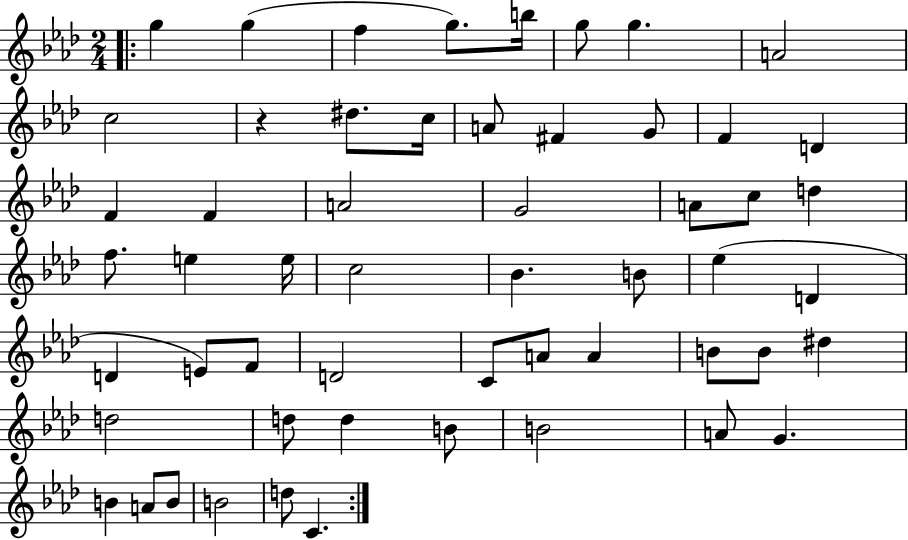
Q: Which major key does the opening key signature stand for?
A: Ab major